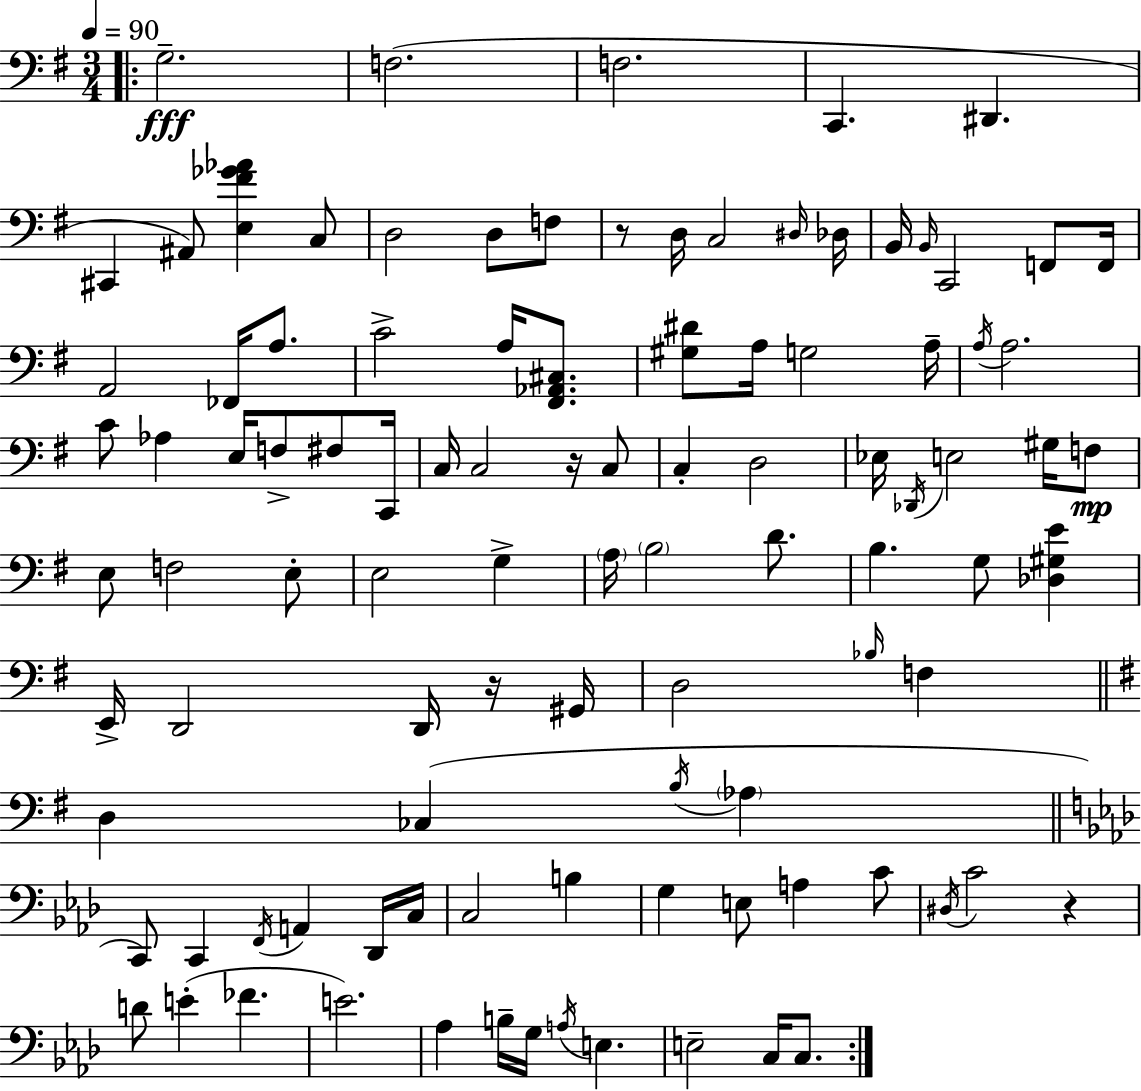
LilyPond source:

{
  \clef bass
  \numericTimeSignature
  \time 3/4
  \key e \minor
  \tempo 4 = 90
  \repeat volta 2 { \bar ".|:" g2.--\fff | f2.( | f2. | c,4. dis,4. | \break cis,4 ais,8) <e fis' ges' aes'>4 c8 | d2 d8 f8 | r8 d16 c2 \grace { dis16 } des16 | b,16 \grace { b,16 } c,2 f,8 f,16 | \break a,2 fes,16 a8. | c'2-> a16 <fis, aes, cis>8. | <gis dis'>8 a16 g2 a16-- | \acciaccatura { a16 } a2. | \break c'8 aes4 e16 f8-> fis8 c,16 | c16 c2 r16 c8 | c4-. d2 | ees16 \acciaccatura { des,16 } e2 gis16 f8\mp | \break e8 f2 e8-. | e2 g4-> | \parenthesize a16 \parenthesize b2 d'8. | b4. g8 <des gis e'>4 | \break e,16-> d,2 d,16 r16 gis,16 | d2 \grace { bes16 } f4 | \bar "||" \break \key g \major d4 ces4( \acciaccatura { b16 } \parenthesize aes4 | \bar "||" \break \key aes \major c,8) c,4 \acciaccatura { f,16 } a,4 des,16 c16 | c2 b4 | g4 e8 a4 c'8 | \acciaccatura { dis16 } c'2 r4 | \break d'8 e'4-.( fes'4. | e'2.) | aes4 b16-- g16 \acciaccatura { a16 } e4. | e2-- c16 c8. | \break }
}